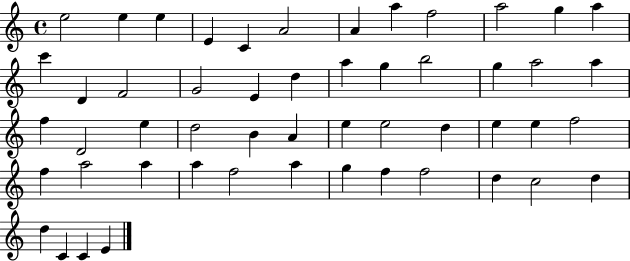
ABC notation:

X:1
T:
M:C
L:1/8
K:C
e4 e2 e2 | E2 C2 A4 | A2 a2 f4 | a4 g2 a2 |
c'2 D2 F4 | G4 E2 d2 | a2 g2 b4 | g2 a4 a2 |
f2 D4 e2 | d4 B2 A2 | e2 e4 d2 | e2 e2 f4 |
f2 a4 a2 | a2 f4 a2 | g2 f2 f4 | d2 c4 d2 |
d2 C2 C2 E2 |]